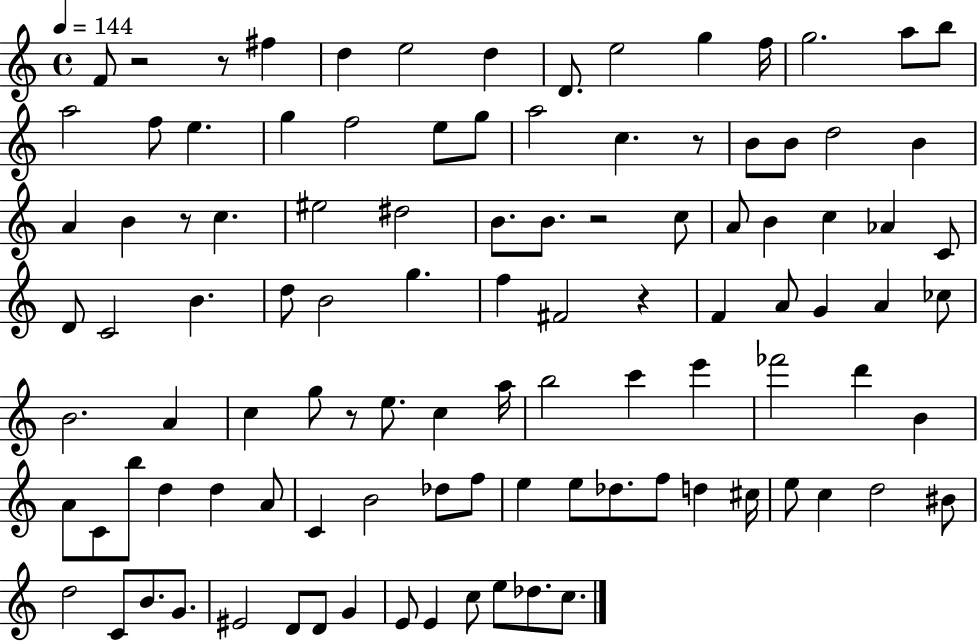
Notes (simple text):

F4/e R/h R/e F#5/q D5/q E5/h D5/q D4/e. E5/h G5/q F5/s G5/h. A5/e B5/e A5/h F5/e E5/q. G5/q F5/h E5/e G5/e A5/h C5/q. R/e B4/e B4/e D5/h B4/q A4/q B4/q R/e C5/q. E#5/h D#5/h B4/e. B4/e. R/h C5/e A4/e B4/q C5/q Ab4/q C4/e D4/e C4/h B4/q. D5/e B4/h G5/q. F5/q F#4/h R/q F4/q A4/e G4/q A4/q Cb5/e B4/h. A4/q C5/q G5/e R/e E5/e. C5/q A5/s B5/h C6/q E6/q Fb6/h D6/q B4/q A4/e C4/e B5/e D5/q D5/q A4/e C4/q B4/h Db5/e F5/e E5/q E5/e Db5/e. F5/e D5/q C#5/s E5/e C5/q D5/h B#4/e D5/h C4/e B4/e. G4/e. E#4/h D4/e D4/e G4/q E4/e E4/q C5/e E5/e Db5/e. C5/e.